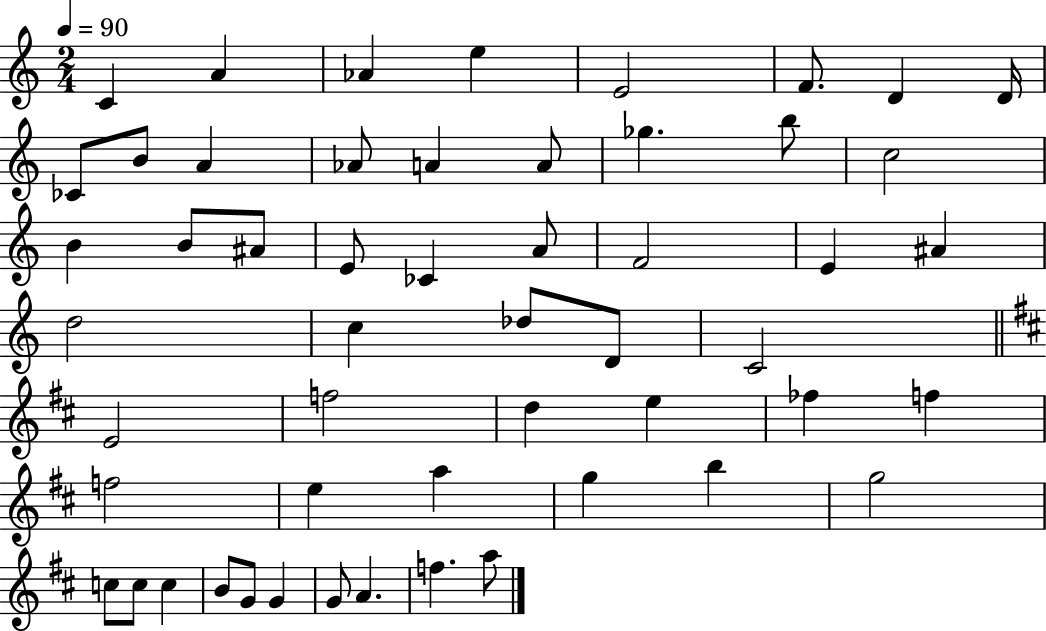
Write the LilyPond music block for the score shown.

{
  \clef treble
  \numericTimeSignature
  \time 2/4
  \key c \major
  \tempo 4 = 90
  c'4 a'4 | aes'4 e''4 | e'2 | f'8. d'4 d'16 | \break ces'8 b'8 a'4 | aes'8 a'4 a'8 | ges''4. b''8 | c''2 | \break b'4 b'8 ais'8 | e'8 ces'4 a'8 | f'2 | e'4 ais'4 | \break d''2 | c''4 des''8 d'8 | c'2 | \bar "||" \break \key b \minor e'2 | f''2 | d''4 e''4 | fes''4 f''4 | \break f''2 | e''4 a''4 | g''4 b''4 | g''2 | \break c''8 c''8 c''4 | b'8 g'8 g'4 | g'8 a'4. | f''4. a''8 | \break \bar "|."
}